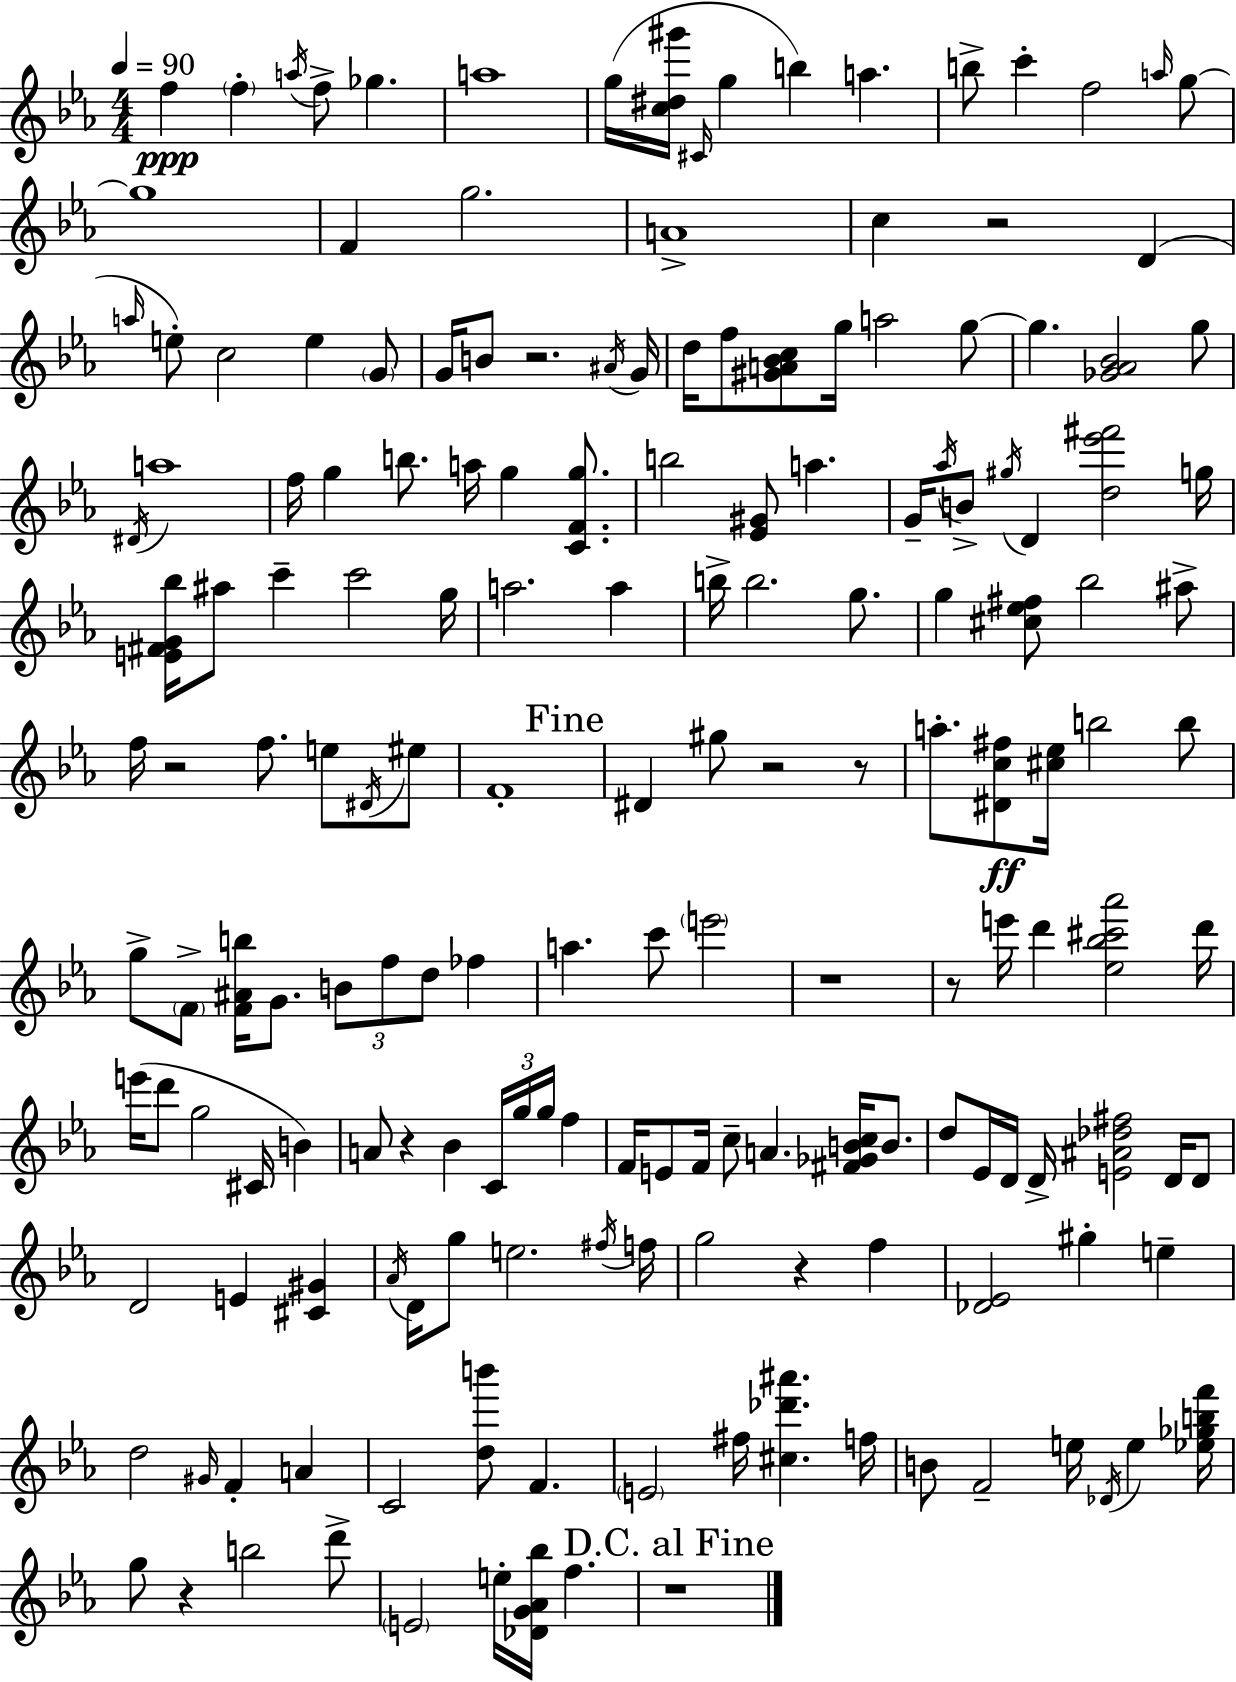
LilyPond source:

{
  \clef treble
  \numericTimeSignature
  \time 4/4
  \key ees \major
  \tempo 4 = 90
  f''4\ppp \parenthesize f''4-. \acciaccatura { a''16 } f''8-> ges''4. | a''1 | g''16( <c'' dis'' gis'''>16 \grace { cis'16 } g''4 b''4) a''4. | b''8-> c'''4-. f''2 \grace { a''16 } g''8~ | \break g''1 | f'4 g''2. | a'1-> | c''4 r2 d'4( | \break \grace { a''16 } e''8-.) c''2 e''4 \parenthesize g'8 | g'16 b'8 r2. \acciaccatura { ais'16 } g'16 | d''16 f''8 <gis' a' bes' c''>8 g''16 a''2 g''8~ | g''4. <ges' aes' bes'>2 g''8 | \break \acciaccatura { dis'16 } a''1 | f''16 g''4 b''8. a''16 g''4 <c' f' g''>8. | b''2 <ees' gis'>8 a''4. | g'16-- \acciaccatura { aes''16 } b'8-> \acciaccatura { gis''16 } d'4 <d'' ees''' fis'''>2 g''16 | \break <e' fis' g' bes''>16 ais''8 c'''4-- c'''2 g''16 | a''2. a''4 | b''16-> b''2. g''8. | g''4 <cis'' ees'' fis''>8 bes''2 ais''8-> | \break f''16 r2 f''8. e''8 \acciaccatura { dis'16 } eis''8 | f'1-. | \once \override Score.RehearsalMark.break-visibility = #begin-of-line-invisible \once \override Score.RehearsalMark.self-alignment-X = #RIGHT \mark "Fine" dis'4 gis''8 r2 r8 | a''8.-. <dis' c'' fis''>8\ff <cis'' ees''>16 b''2 b''8 | \break g''8-> \parenthesize f'8-> <f' ais' b''>16 g'8. \tuplet 3/2 { b'8 f''8 d''8 } fes''4 | a''4. c'''8 \parenthesize e'''2 | r1 | r8 e'''16 d'''4 <ees'' bes'' cis''' aes'''>2 d'''16 | \break e'''16( d'''8 g''2 cis'16 b'4) | a'8 r4 bes'4 \tuplet 3/2 { c'16 g''16 g''16 } f''4 | f'16 e'8 f'16 c''8-- a'4. <fis' ges' b' c''>16 b'8. | d''8 ees'16 d'16 d'16-> <e' ais' des'' fis''>2 d'16 d'8 | \break d'2 e'4 <cis' gis'>4 | \acciaccatura { aes'16 } d'16 g''8 e''2. \acciaccatura { fis''16 } f''16 | g''2 r4 f''4 | <des' ees'>2 gis''4-. e''4-- | \break d''2 \grace { gis'16 } f'4-. a'4 | c'2 <d'' b'''>8 f'4. | \parenthesize e'2 fis''16 <cis'' des''' ais'''>4. f''16 | b'8 f'2-- e''16 \acciaccatura { des'16 } e''4 <ees'' ges'' b'' f'''>16 | \break g''8 r4 b''2 d'''8-> | \parenthesize e'2 e''16-. <des' g' aes' bes''>16 f''4. | r1 | \once \override Score.RehearsalMark.break-visibility = #begin-of-line-invisible \once \override Score.RehearsalMark.self-alignment-X = #RIGHT \mark "D.C. al Fine" \bar "|."
}